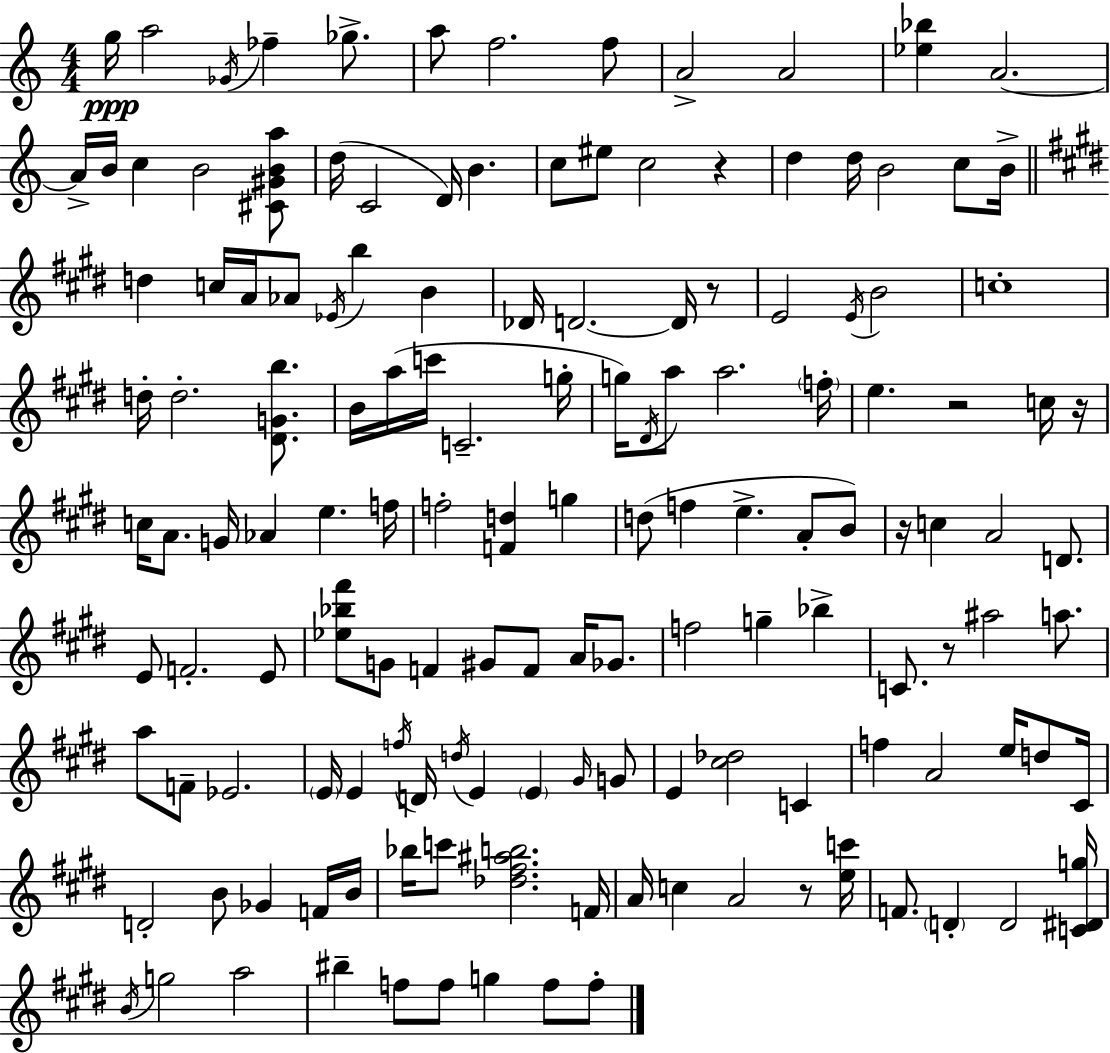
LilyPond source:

{
  \clef treble
  \numericTimeSignature
  \time 4/4
  \key c \major
  g''16\ppp a''2 \acciaccatura { ges'16 } fes''4-- ges''8.-> | a''8 f''2. f''8 | a'2-> a'2 | <ees'' bes''>4 a'2.~ | \break a'16-> b'16 c''4 b'2 <cis' gis' b' a''>8 | d''16( c'2 d'16) b'4. | c''8 eis''8 c''2 r4 | d''4 d''16 b'2 c''8 b'16-> | \break \bar "||" \break \key e \major d''4 c''16 a'16 aes'8 \acciaccatura { ees'16 } b''4 b'4 | des'16 d'2.~ d'16 r8 | e'2 \acciaccatura { e'16 } b'2 | c''1-. | \break d''16-. d''2.-. <dis' g' b''>8. | b'16 a''16( c'''16 c'2.-- g''16-. | g''16) \acciaccatura { dis'16 } a''8 a''2. \parenthesize f''16-. | e''4. r2 c''16 r16 | \break c''16 a'8. g'16 aes'4 e''4. f''16 | f''2-. <f' d''>4 g''4 | d''8( f''4 e''4.-> a'8-. b'8) | r16 c''4 a'2 d'8. | \break e'8 f'2.-. e'8 | <ees'' bes'' fis'''>8 g'8 f'4 gis'8 f'8 a'16 ges'8. | f''2 g''4-- bes''4-> | c'8. r8 ais''2 a''8. | \break a''8 f'8-- ees'2. | \parenthesize e'16 e'4 \acciaccatura { f''16 } d'16 \acciaccatura { d''16 } e'4 \parenthesize e'4 \grace { gis'16 } g'8 | e'4 <cis'' des''>2 c'4 | f''4 a'2 e''16 d''8 cis'16 | \break d'2-. b'8 ges'4 f'16 b'16 | bes''16 c'''8 <des'' fis'' ais'' b''>2. f'16 | a'16 c''4 a'2 r8 <e'' c'''>16 | f'8. \parenthesize d'4-. d'2 <c' dis' g''>16 | \break \acciaccatura { b'16 } g''2 a''2 | bis''4-- f''8 f''8 g''4 f''8 f''8-. | \bar "|."
}